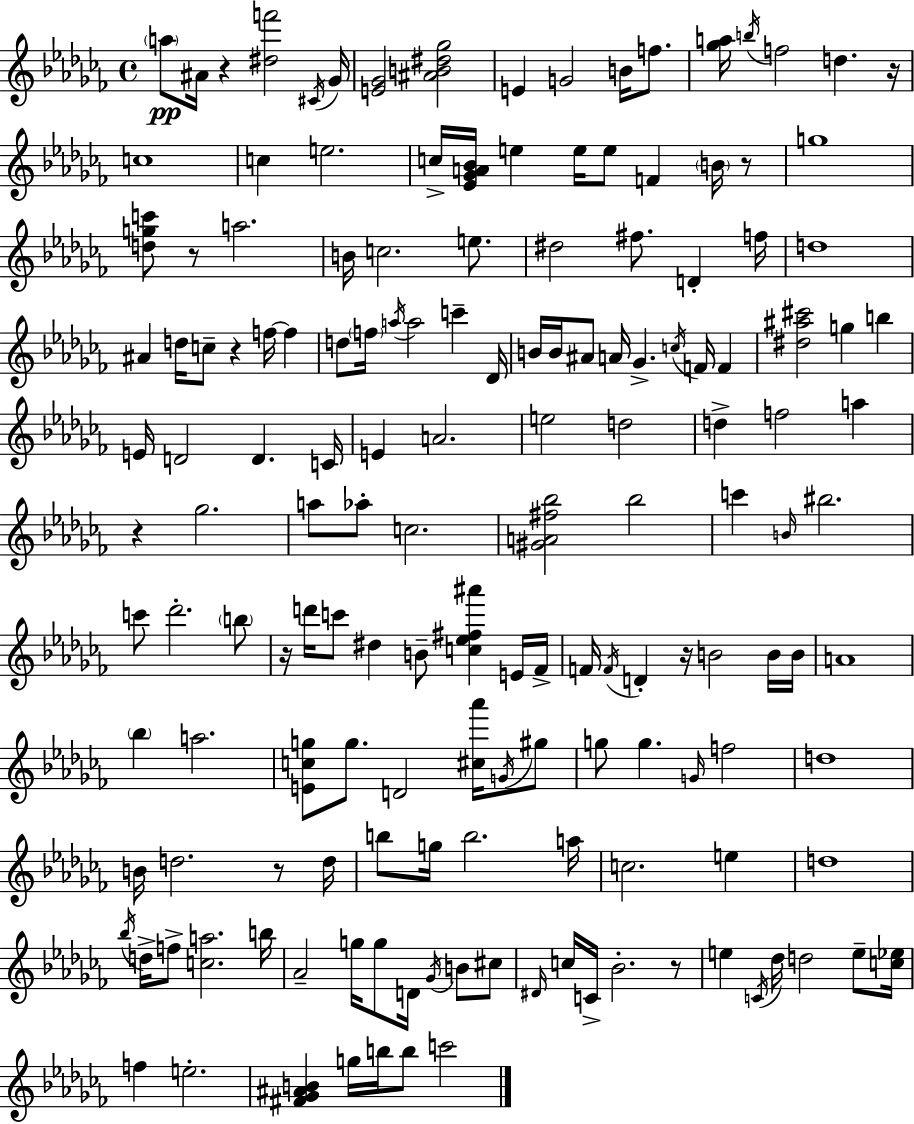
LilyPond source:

{
  \clef treble
  \time 4/4
  \defaultTimeSignature
  \key aes \minor
  \parenthesize a''8\pp ais'16 r4 <dis'' f'''>2 \acciaccatura { cis'16 } ges'16 | <e' ges'>2 <ais' b' dis'' ges''>2 | e'4 g'2 b'16 f''8. | <ges'' a''>16 \acciaccatura { b''16 } f''2 d''4. r16 | \break c''1 | c''4 e''2. | c''16-> <ees' ges' a' bes'>16 e''4 e''16 e''8 f'4 \parenthesize b'16 r8 | g''1 | \break <d'' g'' c'''>8 r8 a''2. | b'16 c''2. e''8. | dis''2 fis''8. d'4-. f''16 | d''1 | \break ais'4 d''16 c''8-- r4 f''16~ f''4 | d''8 \parenthesize f''16 \acciaccatura { a''16 } a''2 c'''4-- des'16 | b'16 b'16 ais'8 a'16 ges'4.-> \acciaccatura { c''16 } f'16 f'4 | <dis'' ais'' cis'''>2 g''4 b''4 | \break e'16 d'2 d'4. c'16 | e'4 a'2. | e''2 d''2 | d''4-> f''2 a''4 | \break r4 ges''2. | a''8 aes''8-. c''2. | <gis' a' fis'' bes''>2 bes''2 | c'''4 \grace { b'16 } bis''2. | \break c'''8 des'''2.-. \parenthesize b''8 | r16 d'''16 c'''8 dis''4 b'8-- <c'' ees'' fis'' ais'''>4 e'16 fes'16-> | f'16 \acciaccatura { f'16 } d'4-. r16 b'2 b'16 b'16 | a'1 | \break \parenthesize bes''4 a''2. | <e' c'' g''>8 g''8. d'2 <cis'' aes'''>16 \acciaccatura { g'16 } gis''8 | g''8 g''4. \grace { g'16 } f''2 | d''1 | \break b'16 d''2. r8 d''16 | b''8 g''16 b''2. a''16 | c''2. e''4 | d''1 | \break \acciaccatura { bes''16 } d''16-> f''8-> <c'' a''>2. b''16 | aes'2-- g''16 g''8 d'16 \acciaccatura { ges'16 } b'8 cis''8 | \grace { dis'16 } c''16 c'16-> bes'2.-. r8 | e''4 \acciaccatura { c'16 } des''16 d''2 e''8-- <c'' ees''>16 | \break f''4 e''2.-. | <fis' ges' ais' b'>4 g''16 b''16 b''8 c'''2 | \bar "|."
}